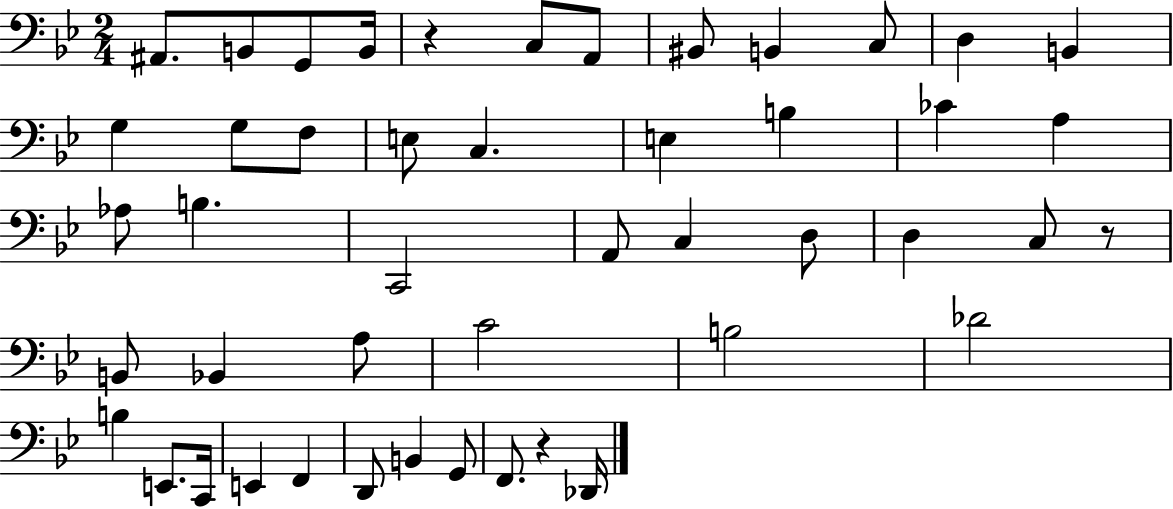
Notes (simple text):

A#2/e. B2/e G2/e B2/s R/q C3/e A2/e B#2/e B2/q C3/e D3/q B2/q G3/q G3/e F3/e E3/e C3/q. E3/q B3/q Cb4/q A3/q Ab3/e B3/q. C2/h A2/e C3/q D3/e D3/q C3/e R/e B2/e Bb2/q A3/e C4/h B3/h Db4/h B3/q E2/e. C2/s E2/q F2/q D2/e B2/q G2/e F2/e. R/q Db2/s